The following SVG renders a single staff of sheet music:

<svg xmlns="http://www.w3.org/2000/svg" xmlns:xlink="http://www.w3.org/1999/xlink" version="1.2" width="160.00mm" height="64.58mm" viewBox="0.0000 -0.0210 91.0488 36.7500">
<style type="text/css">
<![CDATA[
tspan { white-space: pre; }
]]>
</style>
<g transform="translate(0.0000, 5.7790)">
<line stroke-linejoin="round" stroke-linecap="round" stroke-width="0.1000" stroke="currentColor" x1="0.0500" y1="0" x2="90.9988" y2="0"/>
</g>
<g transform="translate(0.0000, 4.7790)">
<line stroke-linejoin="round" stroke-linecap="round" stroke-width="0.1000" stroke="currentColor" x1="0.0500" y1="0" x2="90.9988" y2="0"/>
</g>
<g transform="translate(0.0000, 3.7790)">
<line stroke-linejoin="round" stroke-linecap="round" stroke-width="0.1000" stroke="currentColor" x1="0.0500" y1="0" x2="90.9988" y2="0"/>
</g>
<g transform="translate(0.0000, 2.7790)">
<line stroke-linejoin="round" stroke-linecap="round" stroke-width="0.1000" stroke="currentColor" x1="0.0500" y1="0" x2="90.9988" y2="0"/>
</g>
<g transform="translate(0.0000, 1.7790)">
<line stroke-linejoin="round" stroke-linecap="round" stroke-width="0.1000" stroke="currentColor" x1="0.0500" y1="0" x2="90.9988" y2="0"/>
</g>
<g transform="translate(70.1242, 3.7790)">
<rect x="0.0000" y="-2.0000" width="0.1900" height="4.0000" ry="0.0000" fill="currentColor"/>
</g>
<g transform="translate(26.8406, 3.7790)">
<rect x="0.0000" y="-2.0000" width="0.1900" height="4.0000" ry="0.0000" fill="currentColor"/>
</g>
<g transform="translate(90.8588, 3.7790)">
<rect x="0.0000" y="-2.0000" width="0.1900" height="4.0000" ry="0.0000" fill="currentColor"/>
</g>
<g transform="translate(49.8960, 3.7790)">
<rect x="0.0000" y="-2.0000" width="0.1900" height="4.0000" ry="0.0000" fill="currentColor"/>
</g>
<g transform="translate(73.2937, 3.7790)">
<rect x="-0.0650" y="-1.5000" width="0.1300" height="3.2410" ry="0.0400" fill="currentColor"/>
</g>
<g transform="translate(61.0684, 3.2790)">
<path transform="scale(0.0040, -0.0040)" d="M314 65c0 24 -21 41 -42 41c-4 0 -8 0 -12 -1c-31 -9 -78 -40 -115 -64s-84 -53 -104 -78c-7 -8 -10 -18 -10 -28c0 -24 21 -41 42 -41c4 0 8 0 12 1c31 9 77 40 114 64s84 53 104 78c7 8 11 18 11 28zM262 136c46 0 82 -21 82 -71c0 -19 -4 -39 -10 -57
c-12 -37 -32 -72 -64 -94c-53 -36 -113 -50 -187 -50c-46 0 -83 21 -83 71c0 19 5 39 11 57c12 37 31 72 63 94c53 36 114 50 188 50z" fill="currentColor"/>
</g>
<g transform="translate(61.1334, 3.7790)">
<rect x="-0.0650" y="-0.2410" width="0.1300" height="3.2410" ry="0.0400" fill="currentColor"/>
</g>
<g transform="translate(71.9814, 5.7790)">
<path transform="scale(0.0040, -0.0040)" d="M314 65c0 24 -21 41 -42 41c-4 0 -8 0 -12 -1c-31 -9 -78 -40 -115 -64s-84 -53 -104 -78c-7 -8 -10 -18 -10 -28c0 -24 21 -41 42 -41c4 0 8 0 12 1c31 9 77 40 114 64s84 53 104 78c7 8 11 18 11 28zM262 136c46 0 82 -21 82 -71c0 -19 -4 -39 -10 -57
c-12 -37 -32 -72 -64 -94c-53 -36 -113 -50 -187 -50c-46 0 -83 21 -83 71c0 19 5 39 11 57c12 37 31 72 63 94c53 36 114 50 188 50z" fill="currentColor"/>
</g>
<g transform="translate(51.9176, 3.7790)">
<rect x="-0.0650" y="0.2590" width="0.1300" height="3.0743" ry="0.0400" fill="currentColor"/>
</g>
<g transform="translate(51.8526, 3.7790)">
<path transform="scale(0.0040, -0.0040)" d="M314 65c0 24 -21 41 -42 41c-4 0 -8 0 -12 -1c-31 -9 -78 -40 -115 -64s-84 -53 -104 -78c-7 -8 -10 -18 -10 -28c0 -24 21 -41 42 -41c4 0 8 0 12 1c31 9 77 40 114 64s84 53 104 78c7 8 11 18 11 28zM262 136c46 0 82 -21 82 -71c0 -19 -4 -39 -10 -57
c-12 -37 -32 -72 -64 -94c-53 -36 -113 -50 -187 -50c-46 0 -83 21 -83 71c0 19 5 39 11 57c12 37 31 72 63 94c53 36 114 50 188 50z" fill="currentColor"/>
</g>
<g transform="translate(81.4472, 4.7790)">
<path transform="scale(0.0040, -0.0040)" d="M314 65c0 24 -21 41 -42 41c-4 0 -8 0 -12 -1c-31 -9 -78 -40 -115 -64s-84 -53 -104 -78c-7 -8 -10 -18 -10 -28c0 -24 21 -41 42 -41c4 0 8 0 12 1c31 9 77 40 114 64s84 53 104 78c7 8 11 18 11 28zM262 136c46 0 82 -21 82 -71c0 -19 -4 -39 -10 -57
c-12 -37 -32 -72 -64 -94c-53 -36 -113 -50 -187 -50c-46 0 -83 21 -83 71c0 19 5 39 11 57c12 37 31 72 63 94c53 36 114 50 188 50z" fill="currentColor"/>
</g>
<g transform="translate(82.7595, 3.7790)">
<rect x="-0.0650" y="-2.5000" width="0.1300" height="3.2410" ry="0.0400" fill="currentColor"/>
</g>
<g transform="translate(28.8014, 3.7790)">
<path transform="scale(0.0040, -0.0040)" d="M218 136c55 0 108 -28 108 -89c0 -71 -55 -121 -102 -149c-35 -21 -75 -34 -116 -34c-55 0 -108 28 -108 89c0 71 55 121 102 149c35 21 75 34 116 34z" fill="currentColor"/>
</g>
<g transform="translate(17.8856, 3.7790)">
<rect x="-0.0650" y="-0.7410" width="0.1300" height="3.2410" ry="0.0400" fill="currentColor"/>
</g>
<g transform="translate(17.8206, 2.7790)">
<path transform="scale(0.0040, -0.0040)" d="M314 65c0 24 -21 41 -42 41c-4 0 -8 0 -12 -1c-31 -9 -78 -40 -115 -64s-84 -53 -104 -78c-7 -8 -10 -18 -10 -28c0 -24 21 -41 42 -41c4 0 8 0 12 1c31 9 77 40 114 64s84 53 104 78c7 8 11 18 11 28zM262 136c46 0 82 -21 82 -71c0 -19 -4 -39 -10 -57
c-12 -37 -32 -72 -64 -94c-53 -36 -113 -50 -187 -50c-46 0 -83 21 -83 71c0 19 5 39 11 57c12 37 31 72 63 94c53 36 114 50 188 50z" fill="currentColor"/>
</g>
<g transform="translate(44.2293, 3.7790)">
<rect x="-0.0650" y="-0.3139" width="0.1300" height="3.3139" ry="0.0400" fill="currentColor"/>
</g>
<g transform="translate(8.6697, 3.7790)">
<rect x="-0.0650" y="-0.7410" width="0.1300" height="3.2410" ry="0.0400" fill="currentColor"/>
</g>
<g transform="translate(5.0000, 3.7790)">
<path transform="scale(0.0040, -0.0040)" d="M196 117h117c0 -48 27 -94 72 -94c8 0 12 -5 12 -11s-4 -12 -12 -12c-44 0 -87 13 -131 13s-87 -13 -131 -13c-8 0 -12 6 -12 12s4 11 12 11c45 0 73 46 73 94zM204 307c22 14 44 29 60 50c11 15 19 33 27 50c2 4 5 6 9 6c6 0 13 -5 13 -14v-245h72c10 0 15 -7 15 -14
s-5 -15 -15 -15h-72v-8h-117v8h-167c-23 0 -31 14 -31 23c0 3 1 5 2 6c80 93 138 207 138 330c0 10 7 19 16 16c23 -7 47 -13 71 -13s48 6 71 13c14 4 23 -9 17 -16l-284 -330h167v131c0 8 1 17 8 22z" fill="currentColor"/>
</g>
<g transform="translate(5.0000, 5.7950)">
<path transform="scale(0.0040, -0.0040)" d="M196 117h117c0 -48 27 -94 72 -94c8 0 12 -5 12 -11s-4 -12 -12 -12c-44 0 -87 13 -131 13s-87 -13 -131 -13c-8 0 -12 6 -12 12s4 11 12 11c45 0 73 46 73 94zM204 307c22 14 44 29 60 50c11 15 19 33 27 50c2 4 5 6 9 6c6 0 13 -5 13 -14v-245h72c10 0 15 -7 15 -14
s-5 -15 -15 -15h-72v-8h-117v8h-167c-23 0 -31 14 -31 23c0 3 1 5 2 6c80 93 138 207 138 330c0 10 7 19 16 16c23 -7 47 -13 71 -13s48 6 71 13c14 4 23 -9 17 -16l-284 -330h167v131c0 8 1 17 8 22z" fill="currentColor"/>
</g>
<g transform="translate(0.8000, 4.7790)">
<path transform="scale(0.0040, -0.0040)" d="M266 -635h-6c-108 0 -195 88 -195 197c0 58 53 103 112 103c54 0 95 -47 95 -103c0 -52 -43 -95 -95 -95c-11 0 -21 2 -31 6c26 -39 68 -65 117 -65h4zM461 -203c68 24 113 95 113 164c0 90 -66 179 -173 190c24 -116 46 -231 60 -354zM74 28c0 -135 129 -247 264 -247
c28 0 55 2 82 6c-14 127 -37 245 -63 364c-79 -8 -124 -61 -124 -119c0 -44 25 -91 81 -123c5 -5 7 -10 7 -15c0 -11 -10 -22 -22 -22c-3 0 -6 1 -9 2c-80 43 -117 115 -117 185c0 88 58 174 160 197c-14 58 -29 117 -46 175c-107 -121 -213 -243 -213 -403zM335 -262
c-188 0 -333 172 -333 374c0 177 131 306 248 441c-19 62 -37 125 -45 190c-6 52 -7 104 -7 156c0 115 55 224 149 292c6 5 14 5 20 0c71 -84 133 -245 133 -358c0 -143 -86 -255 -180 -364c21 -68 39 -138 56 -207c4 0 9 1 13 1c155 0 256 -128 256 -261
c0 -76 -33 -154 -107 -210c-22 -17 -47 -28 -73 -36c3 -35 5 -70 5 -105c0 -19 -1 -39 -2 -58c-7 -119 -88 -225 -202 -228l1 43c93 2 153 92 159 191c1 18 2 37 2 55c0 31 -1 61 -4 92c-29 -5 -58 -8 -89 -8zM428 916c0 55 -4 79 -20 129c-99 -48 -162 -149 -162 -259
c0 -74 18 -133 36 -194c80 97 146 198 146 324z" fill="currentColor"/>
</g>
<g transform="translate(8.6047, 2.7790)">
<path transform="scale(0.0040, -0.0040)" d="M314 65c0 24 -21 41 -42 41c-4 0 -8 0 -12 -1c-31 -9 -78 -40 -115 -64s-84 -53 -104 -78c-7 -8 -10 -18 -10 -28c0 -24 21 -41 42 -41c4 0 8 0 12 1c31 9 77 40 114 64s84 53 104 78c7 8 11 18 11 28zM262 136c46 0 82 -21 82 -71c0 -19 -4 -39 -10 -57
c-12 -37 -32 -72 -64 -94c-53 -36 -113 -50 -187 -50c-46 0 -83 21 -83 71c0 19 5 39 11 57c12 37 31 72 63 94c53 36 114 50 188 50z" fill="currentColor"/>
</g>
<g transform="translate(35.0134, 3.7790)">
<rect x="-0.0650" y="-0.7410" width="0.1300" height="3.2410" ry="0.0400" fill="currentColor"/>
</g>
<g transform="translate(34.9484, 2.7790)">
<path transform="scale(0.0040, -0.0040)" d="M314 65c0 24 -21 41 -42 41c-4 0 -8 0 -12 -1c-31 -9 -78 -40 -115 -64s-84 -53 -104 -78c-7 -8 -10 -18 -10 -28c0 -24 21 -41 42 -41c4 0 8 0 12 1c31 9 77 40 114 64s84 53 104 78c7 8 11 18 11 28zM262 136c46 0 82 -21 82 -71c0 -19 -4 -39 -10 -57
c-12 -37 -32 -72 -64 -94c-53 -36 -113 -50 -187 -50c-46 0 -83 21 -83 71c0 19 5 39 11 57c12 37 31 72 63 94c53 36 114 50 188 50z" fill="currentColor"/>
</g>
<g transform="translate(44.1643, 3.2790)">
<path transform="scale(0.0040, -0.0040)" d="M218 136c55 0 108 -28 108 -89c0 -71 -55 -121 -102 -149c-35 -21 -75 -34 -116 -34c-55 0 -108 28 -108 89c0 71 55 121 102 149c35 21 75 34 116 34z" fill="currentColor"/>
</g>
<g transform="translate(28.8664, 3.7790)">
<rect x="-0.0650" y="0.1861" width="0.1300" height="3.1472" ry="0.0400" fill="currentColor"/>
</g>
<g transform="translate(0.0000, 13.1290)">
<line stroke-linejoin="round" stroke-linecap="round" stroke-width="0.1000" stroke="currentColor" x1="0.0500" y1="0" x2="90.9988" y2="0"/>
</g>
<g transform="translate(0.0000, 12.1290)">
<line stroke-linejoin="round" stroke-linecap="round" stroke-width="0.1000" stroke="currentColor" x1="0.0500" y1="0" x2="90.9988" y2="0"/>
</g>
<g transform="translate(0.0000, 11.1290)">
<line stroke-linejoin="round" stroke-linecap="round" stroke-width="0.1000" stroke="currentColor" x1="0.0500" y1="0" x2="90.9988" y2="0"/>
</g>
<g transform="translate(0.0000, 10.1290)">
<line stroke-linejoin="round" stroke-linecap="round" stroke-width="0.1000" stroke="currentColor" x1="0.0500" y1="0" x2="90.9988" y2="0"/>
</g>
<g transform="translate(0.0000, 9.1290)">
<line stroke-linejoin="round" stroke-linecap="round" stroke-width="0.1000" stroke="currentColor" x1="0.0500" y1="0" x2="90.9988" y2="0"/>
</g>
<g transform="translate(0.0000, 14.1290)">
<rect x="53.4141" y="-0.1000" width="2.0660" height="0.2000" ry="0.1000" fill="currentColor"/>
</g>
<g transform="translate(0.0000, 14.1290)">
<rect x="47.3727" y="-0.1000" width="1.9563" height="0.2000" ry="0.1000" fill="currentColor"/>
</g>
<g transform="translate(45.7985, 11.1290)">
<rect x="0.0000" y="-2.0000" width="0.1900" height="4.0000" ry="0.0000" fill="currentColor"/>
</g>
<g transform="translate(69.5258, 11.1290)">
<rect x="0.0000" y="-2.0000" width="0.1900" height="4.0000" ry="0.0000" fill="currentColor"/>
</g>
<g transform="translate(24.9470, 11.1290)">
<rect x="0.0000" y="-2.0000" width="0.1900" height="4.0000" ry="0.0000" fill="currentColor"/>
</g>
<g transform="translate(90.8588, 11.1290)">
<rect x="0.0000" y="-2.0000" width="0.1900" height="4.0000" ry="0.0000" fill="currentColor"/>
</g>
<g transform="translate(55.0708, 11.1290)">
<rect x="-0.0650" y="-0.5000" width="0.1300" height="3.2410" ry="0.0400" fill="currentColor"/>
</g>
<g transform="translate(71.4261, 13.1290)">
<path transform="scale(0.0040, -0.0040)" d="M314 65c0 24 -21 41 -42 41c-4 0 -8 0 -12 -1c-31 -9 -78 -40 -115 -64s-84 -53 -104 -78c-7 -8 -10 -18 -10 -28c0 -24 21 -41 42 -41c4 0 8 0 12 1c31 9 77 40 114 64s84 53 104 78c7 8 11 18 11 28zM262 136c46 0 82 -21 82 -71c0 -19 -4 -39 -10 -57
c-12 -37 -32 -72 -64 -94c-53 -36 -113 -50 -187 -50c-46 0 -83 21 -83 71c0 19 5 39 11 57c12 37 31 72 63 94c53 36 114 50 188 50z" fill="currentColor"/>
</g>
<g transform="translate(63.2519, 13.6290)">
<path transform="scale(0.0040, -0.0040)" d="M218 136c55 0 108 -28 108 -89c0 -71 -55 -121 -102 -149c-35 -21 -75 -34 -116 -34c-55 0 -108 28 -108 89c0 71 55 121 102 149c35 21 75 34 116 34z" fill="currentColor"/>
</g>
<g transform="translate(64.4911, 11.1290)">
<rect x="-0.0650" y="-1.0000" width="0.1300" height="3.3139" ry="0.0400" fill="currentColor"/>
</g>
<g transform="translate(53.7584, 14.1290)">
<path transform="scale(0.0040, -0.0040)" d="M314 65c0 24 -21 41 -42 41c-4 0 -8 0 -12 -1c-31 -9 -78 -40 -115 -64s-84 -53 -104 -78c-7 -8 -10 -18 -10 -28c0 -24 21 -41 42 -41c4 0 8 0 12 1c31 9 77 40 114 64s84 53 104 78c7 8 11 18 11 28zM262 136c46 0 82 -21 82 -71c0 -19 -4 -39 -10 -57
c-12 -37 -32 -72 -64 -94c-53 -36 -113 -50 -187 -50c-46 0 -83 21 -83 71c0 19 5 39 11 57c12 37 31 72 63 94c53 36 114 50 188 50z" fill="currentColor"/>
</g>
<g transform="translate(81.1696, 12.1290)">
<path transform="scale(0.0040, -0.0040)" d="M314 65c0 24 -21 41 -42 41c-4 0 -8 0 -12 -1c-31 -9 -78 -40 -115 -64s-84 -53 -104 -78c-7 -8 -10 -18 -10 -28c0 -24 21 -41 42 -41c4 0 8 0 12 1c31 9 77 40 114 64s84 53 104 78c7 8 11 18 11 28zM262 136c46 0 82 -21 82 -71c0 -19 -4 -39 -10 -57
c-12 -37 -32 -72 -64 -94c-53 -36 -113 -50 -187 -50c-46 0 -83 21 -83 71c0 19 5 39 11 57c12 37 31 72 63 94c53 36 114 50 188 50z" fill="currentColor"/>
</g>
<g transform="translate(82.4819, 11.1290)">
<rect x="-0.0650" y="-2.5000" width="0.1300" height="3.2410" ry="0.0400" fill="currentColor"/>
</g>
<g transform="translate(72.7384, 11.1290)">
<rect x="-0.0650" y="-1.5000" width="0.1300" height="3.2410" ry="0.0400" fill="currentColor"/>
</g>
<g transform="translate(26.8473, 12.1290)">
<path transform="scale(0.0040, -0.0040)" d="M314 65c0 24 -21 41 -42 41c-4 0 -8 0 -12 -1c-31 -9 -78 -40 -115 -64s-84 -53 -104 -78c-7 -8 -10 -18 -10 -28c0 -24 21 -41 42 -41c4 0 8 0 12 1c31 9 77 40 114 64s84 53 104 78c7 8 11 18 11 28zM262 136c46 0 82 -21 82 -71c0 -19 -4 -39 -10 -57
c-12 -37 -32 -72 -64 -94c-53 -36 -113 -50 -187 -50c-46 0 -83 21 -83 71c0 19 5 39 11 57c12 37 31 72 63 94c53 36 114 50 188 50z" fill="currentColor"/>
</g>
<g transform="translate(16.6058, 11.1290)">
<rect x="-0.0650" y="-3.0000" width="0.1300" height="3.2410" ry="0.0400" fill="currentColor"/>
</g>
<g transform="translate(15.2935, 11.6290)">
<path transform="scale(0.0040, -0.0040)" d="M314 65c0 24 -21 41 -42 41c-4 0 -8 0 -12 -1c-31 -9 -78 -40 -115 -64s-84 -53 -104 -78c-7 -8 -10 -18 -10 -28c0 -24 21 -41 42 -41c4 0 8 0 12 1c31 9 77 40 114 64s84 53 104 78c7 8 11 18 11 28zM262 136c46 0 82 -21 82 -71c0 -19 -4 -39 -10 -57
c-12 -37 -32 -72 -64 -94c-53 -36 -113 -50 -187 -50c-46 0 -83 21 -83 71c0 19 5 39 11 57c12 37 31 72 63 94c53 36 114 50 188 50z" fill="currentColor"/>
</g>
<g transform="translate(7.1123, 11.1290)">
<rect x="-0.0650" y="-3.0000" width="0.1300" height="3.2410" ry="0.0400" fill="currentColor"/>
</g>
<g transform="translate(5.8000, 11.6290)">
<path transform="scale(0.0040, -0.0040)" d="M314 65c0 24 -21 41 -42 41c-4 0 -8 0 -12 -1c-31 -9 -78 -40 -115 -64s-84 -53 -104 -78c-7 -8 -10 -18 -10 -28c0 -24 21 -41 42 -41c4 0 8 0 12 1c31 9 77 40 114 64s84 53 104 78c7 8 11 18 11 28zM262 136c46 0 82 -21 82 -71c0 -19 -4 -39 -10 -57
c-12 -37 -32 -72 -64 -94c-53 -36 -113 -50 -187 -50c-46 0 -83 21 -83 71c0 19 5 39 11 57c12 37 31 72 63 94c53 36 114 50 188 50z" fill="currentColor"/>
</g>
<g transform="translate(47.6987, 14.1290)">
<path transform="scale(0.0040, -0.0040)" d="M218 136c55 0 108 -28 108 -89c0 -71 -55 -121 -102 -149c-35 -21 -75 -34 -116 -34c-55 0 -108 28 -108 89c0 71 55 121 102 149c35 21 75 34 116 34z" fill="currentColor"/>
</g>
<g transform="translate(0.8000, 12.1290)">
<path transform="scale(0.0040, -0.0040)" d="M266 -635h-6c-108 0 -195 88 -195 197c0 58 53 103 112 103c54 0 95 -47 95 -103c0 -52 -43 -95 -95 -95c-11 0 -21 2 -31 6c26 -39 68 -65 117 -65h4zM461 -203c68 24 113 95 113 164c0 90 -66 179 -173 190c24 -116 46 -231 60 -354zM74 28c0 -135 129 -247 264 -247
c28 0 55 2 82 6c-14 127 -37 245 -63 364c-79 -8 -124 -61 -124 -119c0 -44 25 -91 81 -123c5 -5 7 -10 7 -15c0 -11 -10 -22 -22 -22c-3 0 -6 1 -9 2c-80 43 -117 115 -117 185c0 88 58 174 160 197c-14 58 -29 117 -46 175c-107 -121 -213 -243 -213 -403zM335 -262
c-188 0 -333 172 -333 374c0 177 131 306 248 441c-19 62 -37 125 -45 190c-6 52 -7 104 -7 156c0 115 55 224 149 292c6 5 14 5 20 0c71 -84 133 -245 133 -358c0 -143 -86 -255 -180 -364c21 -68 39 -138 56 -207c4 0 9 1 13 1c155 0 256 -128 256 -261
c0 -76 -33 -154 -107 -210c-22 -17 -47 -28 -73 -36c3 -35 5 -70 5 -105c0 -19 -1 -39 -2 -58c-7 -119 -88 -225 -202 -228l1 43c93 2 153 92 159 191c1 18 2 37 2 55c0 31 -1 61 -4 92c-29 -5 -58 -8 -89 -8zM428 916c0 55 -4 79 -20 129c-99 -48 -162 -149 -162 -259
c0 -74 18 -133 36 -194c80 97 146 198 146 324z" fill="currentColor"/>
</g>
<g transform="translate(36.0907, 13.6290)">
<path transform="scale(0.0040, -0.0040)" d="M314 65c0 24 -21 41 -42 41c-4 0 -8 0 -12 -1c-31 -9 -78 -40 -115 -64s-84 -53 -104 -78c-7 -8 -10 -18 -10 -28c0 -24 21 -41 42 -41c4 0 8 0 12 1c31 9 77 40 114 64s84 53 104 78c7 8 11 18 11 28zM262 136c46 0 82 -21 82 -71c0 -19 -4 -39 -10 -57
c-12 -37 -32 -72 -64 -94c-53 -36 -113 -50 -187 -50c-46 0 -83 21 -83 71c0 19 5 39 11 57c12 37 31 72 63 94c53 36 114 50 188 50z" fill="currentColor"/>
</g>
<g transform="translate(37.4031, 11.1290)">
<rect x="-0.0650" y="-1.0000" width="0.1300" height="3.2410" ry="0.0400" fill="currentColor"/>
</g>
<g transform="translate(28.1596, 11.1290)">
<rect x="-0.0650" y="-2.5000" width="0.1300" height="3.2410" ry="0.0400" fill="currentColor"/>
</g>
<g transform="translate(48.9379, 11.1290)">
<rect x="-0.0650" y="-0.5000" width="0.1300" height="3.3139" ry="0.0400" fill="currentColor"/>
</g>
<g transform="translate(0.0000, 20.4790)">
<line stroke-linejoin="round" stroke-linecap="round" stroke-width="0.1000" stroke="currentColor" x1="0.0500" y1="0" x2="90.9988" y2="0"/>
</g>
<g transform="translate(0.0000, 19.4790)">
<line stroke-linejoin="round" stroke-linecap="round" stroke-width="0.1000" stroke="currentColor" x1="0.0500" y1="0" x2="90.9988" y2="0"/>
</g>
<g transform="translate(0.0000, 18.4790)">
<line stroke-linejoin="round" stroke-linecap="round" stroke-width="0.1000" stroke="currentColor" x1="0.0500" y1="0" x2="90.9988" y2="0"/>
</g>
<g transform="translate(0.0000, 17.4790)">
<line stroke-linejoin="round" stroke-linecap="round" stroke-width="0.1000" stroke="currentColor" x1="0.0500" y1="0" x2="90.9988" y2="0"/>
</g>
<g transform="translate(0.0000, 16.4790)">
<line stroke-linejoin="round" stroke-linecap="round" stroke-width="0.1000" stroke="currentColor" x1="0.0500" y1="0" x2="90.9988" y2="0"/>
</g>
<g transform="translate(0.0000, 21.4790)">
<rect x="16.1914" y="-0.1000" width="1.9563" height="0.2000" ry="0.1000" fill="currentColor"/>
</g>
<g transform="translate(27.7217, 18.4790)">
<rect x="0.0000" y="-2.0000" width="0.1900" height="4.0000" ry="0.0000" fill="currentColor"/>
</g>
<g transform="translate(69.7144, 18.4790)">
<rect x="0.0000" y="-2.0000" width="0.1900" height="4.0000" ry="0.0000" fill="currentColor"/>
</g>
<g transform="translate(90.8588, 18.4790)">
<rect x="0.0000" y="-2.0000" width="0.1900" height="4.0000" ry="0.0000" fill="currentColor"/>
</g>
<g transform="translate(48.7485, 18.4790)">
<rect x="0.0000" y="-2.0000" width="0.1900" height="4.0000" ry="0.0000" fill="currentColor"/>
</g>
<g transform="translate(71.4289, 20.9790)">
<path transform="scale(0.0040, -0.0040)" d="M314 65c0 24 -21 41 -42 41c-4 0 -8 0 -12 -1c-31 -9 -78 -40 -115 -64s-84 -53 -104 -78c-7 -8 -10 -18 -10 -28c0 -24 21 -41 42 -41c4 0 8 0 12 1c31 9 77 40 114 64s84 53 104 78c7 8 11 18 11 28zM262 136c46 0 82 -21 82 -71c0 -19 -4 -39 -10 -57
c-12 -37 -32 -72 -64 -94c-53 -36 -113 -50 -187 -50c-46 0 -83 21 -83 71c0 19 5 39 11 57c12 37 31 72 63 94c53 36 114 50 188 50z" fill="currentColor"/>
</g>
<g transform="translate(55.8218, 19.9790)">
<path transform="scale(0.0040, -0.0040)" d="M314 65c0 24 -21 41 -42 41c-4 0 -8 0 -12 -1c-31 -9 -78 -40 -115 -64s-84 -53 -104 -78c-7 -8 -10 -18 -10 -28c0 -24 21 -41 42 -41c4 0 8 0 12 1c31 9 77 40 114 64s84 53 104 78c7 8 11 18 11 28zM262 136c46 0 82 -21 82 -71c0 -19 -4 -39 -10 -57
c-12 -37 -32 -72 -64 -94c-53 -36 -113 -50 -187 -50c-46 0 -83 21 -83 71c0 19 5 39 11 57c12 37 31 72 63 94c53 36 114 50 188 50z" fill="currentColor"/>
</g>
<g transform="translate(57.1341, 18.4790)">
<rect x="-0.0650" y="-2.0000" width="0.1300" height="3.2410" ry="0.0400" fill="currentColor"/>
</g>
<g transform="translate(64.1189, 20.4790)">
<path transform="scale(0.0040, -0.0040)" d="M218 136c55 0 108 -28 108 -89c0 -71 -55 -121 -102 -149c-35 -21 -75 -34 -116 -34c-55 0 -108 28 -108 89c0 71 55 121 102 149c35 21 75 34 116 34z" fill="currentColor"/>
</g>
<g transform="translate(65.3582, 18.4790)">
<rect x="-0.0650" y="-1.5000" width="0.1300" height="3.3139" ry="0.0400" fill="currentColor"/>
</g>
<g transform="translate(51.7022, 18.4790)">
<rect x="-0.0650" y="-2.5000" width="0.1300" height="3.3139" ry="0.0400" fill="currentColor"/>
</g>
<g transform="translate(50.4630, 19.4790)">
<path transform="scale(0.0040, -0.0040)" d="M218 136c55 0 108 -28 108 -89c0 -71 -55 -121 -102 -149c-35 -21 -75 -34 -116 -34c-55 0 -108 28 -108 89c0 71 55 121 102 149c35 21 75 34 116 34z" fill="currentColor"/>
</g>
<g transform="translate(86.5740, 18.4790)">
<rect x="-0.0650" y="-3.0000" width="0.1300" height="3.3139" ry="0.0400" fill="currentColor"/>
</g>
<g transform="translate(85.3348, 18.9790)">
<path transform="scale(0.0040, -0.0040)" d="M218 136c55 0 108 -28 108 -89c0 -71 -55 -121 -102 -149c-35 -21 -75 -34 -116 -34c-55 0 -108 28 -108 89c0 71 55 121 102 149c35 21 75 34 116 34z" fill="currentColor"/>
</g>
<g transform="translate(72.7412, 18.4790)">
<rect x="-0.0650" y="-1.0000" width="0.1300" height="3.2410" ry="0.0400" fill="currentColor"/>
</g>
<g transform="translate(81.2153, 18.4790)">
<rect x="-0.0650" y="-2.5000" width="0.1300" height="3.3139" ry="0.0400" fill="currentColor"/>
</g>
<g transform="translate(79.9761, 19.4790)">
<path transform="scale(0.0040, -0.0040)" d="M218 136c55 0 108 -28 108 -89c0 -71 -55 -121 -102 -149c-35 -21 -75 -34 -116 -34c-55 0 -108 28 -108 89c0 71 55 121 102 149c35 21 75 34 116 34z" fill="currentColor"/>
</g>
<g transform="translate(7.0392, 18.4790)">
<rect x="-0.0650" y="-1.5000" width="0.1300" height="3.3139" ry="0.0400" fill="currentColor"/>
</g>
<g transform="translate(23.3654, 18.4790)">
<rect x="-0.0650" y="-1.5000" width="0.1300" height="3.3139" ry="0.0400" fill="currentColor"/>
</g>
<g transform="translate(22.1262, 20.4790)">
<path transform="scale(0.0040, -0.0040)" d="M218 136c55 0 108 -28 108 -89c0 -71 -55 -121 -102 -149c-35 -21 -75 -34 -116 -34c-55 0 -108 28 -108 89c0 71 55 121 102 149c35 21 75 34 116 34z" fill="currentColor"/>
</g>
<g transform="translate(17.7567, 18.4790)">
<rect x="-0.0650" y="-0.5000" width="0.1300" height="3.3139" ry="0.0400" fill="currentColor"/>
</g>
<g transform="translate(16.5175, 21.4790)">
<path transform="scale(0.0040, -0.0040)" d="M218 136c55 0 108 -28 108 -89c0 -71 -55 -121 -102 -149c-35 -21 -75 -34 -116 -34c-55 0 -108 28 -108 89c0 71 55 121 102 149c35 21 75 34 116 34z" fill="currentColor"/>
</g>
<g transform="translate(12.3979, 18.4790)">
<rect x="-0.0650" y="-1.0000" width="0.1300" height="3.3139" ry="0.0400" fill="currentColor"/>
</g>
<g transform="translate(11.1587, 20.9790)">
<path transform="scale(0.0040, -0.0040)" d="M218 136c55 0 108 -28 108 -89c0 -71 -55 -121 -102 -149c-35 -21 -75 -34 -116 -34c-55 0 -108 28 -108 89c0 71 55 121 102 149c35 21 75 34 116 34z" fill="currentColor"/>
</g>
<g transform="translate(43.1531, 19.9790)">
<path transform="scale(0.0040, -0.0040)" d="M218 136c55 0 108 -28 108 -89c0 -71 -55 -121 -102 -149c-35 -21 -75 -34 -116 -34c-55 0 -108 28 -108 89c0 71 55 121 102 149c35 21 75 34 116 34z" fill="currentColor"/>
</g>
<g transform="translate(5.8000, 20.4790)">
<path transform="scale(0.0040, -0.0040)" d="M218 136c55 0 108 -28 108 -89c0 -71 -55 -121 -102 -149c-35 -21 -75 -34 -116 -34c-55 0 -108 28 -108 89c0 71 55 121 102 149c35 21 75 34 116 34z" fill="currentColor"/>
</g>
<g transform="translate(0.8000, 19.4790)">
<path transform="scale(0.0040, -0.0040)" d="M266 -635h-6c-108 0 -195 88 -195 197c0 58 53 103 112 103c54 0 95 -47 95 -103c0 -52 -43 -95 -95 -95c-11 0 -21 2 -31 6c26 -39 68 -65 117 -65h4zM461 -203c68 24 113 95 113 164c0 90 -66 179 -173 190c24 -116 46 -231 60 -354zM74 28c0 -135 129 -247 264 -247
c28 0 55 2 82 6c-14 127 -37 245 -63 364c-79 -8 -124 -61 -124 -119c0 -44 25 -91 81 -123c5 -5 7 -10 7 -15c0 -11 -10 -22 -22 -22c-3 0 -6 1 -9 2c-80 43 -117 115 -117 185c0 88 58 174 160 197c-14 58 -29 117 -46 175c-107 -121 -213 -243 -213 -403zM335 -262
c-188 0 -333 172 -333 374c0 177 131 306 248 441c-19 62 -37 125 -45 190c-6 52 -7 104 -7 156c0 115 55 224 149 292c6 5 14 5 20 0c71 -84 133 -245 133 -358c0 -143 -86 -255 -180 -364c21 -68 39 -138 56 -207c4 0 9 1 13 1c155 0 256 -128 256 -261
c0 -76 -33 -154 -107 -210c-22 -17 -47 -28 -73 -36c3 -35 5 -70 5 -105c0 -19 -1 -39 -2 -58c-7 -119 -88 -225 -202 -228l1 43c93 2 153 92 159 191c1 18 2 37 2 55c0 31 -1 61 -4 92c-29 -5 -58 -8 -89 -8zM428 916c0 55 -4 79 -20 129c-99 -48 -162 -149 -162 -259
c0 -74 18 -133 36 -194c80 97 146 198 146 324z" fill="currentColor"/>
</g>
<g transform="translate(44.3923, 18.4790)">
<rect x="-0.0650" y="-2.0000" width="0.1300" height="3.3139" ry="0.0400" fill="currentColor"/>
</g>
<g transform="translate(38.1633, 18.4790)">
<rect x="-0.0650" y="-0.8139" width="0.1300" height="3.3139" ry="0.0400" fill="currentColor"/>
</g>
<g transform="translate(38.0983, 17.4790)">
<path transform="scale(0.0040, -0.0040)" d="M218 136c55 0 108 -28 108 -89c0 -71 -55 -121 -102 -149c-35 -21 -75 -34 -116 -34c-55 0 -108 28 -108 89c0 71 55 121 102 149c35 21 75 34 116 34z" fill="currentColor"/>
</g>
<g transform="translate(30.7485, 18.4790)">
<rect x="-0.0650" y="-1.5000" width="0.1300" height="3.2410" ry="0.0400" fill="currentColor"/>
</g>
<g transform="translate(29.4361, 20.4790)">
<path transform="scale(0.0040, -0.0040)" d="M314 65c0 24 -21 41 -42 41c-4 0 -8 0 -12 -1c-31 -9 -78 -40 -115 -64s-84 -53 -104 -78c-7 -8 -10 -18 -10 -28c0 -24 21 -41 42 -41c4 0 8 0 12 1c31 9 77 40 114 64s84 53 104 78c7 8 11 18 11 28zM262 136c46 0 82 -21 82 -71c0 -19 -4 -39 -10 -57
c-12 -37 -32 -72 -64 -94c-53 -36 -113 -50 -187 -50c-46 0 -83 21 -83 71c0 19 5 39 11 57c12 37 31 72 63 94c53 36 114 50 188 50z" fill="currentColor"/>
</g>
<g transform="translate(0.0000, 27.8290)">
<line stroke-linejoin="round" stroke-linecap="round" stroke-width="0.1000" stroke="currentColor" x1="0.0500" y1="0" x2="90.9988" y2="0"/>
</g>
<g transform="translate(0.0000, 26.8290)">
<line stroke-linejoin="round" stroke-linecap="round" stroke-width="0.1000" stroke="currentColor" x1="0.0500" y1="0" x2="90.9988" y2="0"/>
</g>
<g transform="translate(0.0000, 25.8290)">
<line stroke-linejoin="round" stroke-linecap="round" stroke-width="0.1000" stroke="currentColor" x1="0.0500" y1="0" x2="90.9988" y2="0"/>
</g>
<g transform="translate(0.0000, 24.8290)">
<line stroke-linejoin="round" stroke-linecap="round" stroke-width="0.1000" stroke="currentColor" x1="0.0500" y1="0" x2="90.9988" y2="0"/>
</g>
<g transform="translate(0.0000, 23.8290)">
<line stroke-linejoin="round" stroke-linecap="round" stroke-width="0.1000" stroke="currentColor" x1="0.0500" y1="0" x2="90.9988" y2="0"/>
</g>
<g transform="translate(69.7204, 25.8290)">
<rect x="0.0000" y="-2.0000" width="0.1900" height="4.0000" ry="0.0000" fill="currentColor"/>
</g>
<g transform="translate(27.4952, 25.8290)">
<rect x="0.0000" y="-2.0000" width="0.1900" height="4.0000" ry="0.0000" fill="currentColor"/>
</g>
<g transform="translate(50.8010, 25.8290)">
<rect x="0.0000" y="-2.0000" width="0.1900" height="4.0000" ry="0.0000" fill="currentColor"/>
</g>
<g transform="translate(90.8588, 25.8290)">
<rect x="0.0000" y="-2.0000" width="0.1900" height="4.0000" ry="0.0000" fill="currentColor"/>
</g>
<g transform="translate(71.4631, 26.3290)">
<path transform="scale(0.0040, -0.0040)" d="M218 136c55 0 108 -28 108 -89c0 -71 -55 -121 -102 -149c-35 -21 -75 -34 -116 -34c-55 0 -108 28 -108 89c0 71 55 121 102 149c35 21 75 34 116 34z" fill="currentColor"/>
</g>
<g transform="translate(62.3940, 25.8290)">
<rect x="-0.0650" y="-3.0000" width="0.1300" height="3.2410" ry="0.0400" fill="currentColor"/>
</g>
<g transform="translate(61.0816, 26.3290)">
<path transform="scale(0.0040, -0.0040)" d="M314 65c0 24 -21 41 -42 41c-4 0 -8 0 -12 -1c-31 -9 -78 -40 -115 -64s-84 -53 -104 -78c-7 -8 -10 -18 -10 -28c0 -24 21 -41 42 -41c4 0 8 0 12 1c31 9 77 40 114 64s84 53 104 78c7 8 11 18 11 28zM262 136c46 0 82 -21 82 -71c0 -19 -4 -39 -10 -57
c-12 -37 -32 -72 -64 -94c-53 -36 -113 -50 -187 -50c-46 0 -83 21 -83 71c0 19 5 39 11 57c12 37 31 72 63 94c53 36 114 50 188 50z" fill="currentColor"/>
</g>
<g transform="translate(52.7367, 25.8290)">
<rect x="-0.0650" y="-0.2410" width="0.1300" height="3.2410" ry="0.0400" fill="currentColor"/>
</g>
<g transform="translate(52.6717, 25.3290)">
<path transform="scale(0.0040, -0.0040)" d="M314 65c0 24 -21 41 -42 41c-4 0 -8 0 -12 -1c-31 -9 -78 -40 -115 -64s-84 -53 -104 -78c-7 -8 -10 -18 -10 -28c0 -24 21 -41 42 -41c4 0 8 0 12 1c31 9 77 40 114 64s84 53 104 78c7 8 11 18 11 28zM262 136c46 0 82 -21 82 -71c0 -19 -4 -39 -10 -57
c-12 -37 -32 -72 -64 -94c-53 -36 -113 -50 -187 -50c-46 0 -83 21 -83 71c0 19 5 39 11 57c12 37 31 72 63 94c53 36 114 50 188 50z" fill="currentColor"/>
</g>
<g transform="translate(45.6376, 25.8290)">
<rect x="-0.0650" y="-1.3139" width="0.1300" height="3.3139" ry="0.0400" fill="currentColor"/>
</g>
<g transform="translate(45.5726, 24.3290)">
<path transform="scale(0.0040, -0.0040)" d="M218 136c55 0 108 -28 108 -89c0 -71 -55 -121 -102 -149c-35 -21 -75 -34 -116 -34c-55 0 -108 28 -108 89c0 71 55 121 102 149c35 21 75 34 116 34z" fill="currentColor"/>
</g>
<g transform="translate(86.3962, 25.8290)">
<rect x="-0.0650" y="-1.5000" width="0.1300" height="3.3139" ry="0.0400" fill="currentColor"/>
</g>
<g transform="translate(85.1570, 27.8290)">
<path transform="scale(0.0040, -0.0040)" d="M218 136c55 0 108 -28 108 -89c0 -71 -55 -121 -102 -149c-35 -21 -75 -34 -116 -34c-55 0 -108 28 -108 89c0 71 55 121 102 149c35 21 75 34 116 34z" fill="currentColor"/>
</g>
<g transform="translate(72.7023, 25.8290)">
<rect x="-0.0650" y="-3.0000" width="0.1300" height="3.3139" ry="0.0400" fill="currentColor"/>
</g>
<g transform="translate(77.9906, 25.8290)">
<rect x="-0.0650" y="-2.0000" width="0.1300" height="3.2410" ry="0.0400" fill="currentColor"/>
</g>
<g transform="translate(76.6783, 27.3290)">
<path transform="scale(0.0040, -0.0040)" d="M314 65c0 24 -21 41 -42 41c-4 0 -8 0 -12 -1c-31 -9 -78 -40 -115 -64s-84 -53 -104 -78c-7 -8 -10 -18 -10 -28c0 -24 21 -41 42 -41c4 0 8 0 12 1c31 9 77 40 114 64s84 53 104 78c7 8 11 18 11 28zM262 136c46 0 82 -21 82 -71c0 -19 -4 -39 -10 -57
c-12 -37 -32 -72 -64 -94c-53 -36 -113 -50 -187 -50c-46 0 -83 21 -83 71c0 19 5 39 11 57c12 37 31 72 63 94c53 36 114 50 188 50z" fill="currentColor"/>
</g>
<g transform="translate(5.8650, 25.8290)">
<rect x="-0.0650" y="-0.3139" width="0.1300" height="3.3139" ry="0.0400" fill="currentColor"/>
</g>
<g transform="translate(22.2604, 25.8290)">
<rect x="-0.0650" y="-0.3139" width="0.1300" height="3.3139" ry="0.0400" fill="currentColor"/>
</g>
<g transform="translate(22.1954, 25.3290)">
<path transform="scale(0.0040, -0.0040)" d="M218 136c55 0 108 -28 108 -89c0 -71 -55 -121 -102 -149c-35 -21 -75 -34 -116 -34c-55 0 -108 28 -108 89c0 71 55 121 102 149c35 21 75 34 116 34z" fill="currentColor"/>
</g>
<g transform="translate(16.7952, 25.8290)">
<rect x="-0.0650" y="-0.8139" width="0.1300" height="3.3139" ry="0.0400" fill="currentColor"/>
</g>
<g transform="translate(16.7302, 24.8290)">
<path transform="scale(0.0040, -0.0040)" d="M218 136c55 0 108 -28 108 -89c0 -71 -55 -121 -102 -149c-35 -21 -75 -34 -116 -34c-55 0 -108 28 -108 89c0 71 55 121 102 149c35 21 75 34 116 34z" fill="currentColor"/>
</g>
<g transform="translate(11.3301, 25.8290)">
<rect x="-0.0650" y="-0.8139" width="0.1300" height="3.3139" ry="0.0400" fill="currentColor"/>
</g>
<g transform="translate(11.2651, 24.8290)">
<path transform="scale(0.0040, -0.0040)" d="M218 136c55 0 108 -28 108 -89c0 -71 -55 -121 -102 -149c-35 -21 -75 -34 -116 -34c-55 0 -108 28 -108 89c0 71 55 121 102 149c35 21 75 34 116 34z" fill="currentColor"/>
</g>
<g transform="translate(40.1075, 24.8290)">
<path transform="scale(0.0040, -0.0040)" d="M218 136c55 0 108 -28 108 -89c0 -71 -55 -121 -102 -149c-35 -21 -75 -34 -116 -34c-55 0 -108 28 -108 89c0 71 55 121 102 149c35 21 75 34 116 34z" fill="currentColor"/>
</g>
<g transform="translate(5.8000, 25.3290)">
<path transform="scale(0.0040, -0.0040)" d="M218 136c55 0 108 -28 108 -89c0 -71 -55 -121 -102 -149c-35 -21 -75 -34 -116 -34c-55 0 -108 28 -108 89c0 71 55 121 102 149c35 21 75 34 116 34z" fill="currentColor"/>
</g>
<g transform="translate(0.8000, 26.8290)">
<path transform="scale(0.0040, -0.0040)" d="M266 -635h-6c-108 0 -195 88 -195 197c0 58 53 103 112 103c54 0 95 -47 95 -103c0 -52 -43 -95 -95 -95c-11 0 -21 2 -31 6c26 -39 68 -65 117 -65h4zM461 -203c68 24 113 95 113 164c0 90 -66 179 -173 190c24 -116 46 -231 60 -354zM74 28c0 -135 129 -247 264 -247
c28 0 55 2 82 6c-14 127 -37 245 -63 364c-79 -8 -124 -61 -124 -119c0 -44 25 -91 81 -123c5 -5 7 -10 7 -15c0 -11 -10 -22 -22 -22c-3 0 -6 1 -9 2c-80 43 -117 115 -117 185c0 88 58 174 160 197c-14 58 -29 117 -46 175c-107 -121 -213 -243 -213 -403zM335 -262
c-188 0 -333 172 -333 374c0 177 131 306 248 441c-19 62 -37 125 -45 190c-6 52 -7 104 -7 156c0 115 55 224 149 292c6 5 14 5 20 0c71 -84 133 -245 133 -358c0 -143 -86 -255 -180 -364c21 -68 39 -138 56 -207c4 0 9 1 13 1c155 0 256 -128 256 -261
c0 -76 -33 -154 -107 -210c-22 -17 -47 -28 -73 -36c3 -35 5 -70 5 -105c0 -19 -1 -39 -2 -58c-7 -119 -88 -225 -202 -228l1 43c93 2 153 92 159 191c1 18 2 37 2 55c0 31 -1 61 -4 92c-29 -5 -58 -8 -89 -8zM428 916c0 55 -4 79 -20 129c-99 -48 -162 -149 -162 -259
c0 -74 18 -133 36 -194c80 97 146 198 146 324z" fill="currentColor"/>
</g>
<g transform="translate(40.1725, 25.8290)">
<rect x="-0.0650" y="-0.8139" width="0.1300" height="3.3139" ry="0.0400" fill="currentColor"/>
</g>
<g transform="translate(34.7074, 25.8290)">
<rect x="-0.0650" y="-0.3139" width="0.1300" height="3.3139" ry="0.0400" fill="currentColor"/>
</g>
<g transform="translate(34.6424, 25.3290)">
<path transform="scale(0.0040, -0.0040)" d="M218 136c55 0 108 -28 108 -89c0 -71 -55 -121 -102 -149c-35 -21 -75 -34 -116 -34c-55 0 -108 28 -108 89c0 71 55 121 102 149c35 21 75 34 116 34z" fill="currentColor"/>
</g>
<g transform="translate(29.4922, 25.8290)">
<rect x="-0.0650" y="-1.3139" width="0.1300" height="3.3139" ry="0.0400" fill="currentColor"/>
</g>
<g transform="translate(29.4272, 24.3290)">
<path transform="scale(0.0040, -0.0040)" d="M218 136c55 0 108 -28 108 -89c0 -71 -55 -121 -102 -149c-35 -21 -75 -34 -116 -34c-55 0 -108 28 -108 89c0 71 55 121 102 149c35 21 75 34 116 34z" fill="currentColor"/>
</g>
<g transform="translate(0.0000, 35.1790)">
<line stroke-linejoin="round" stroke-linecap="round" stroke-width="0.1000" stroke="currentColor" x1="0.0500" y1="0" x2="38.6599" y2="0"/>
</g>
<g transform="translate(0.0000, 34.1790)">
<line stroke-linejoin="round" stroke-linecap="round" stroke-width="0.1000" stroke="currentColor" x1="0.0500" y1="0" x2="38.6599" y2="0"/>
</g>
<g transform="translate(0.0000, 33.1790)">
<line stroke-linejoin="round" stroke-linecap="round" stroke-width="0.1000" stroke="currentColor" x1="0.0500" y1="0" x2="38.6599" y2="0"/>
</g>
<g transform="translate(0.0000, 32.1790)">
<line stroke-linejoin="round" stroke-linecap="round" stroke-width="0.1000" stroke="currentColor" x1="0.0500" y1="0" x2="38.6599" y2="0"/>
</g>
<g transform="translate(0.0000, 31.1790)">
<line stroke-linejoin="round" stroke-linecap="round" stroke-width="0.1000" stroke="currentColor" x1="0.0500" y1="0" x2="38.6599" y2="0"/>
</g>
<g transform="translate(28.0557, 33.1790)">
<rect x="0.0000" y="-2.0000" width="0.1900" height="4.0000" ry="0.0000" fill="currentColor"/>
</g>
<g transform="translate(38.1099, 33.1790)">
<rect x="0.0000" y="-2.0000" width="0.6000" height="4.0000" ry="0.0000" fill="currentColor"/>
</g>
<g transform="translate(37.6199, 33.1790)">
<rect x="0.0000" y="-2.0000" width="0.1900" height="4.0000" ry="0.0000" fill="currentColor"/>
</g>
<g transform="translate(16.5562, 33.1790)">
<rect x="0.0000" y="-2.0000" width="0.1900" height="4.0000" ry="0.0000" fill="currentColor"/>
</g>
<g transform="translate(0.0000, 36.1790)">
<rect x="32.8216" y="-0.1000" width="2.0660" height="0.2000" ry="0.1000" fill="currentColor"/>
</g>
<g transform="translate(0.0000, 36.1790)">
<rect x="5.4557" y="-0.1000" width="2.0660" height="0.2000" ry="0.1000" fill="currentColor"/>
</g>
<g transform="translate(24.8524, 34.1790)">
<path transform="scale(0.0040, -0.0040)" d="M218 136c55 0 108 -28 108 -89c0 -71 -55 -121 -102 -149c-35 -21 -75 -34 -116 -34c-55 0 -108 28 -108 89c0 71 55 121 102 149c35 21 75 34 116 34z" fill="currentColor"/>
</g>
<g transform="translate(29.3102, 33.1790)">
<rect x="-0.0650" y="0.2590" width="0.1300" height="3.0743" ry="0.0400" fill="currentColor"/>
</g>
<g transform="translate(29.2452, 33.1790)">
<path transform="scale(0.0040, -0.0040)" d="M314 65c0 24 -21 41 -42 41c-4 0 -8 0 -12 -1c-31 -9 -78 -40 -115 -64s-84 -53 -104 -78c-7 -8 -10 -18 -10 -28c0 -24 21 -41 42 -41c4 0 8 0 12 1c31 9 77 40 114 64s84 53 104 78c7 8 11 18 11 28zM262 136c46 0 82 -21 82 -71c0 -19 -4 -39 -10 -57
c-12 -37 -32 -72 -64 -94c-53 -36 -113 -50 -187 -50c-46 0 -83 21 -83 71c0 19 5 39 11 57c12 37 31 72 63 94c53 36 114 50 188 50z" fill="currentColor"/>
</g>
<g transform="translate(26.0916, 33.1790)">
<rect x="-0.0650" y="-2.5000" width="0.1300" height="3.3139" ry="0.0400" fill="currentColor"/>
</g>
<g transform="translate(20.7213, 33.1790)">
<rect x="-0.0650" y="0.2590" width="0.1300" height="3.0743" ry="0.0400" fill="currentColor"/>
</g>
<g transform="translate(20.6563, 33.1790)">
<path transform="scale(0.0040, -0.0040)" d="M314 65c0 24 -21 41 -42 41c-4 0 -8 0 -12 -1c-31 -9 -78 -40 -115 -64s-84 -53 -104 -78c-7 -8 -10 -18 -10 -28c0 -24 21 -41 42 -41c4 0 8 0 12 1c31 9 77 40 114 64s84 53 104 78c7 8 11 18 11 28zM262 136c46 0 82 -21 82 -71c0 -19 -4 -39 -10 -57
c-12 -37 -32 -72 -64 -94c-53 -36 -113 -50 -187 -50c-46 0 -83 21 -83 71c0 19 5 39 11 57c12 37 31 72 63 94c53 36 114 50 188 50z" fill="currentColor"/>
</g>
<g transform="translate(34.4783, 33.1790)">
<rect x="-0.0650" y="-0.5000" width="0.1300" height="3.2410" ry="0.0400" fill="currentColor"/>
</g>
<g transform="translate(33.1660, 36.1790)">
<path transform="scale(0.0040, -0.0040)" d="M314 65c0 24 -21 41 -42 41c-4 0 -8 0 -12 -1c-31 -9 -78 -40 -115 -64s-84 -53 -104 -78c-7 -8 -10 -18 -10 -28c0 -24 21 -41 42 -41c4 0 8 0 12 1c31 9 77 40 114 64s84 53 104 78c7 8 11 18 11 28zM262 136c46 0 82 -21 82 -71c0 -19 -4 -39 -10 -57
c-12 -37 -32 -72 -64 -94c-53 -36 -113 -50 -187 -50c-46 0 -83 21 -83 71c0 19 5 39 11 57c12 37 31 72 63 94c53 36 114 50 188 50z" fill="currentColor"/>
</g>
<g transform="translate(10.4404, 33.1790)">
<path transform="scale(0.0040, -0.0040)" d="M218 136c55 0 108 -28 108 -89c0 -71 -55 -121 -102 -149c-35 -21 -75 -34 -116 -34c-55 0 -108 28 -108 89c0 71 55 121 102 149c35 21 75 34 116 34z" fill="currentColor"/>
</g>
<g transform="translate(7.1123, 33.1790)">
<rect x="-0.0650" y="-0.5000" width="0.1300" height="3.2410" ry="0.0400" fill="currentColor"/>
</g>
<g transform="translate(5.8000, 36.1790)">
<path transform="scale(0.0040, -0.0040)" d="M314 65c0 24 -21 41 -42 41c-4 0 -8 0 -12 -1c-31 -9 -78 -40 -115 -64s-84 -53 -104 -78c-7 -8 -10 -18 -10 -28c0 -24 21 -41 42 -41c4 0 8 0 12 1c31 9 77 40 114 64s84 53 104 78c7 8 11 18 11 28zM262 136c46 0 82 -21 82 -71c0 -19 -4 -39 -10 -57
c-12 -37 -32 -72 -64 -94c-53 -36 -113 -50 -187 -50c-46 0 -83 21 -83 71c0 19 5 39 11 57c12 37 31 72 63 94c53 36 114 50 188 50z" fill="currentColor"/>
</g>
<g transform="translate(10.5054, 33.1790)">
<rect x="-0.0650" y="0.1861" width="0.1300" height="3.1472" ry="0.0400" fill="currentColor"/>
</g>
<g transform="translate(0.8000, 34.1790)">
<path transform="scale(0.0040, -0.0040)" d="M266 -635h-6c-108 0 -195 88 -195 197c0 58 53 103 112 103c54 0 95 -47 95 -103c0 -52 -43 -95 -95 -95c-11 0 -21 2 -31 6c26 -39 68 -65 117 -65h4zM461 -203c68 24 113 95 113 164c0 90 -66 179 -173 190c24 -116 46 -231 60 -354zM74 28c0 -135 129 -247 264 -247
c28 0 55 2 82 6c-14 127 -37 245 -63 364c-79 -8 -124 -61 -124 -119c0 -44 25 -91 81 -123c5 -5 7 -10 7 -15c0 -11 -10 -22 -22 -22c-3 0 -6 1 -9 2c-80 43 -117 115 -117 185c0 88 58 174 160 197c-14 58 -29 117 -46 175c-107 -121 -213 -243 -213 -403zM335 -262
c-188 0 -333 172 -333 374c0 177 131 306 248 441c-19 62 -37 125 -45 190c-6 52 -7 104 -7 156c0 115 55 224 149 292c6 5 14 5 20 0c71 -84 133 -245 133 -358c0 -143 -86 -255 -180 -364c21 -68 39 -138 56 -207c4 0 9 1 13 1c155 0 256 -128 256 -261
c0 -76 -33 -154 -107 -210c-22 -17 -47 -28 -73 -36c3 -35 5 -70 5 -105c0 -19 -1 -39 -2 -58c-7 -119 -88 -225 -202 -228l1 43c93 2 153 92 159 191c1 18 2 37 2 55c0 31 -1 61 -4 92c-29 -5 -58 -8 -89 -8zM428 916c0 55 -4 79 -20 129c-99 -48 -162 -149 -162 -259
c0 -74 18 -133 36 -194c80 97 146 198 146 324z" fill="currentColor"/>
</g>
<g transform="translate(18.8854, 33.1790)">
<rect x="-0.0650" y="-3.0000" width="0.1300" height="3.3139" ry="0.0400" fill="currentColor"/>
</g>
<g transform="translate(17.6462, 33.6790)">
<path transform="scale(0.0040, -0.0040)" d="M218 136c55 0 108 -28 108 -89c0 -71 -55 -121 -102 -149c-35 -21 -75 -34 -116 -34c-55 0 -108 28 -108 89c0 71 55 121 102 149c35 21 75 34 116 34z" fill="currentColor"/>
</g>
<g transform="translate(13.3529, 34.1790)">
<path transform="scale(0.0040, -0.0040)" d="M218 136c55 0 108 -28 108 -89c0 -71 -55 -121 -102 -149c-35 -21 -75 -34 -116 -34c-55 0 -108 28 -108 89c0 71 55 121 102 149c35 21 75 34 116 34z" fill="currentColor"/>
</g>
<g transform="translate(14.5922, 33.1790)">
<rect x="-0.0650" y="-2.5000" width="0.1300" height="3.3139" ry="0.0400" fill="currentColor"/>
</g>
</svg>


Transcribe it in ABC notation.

X:1
T:
M:4/4
L:1/8
K:C
d4 d4 | B2 d4 c2 | B4 c4 | E4 G4 |
A4 A4 | G4 D4 | C2 C4 D2 | E4 G4 |
E2 D2 C2 E2 | E4 d2 F2 | G2 F4 E2 | D4 G2 A2 |
c2 d2 d2 c2 | e2 c2 d2 e2 | c4 A4 | A2 F4 E2 |
C4 B2 G2 | A2 B4 G2 | B4 C4 |]